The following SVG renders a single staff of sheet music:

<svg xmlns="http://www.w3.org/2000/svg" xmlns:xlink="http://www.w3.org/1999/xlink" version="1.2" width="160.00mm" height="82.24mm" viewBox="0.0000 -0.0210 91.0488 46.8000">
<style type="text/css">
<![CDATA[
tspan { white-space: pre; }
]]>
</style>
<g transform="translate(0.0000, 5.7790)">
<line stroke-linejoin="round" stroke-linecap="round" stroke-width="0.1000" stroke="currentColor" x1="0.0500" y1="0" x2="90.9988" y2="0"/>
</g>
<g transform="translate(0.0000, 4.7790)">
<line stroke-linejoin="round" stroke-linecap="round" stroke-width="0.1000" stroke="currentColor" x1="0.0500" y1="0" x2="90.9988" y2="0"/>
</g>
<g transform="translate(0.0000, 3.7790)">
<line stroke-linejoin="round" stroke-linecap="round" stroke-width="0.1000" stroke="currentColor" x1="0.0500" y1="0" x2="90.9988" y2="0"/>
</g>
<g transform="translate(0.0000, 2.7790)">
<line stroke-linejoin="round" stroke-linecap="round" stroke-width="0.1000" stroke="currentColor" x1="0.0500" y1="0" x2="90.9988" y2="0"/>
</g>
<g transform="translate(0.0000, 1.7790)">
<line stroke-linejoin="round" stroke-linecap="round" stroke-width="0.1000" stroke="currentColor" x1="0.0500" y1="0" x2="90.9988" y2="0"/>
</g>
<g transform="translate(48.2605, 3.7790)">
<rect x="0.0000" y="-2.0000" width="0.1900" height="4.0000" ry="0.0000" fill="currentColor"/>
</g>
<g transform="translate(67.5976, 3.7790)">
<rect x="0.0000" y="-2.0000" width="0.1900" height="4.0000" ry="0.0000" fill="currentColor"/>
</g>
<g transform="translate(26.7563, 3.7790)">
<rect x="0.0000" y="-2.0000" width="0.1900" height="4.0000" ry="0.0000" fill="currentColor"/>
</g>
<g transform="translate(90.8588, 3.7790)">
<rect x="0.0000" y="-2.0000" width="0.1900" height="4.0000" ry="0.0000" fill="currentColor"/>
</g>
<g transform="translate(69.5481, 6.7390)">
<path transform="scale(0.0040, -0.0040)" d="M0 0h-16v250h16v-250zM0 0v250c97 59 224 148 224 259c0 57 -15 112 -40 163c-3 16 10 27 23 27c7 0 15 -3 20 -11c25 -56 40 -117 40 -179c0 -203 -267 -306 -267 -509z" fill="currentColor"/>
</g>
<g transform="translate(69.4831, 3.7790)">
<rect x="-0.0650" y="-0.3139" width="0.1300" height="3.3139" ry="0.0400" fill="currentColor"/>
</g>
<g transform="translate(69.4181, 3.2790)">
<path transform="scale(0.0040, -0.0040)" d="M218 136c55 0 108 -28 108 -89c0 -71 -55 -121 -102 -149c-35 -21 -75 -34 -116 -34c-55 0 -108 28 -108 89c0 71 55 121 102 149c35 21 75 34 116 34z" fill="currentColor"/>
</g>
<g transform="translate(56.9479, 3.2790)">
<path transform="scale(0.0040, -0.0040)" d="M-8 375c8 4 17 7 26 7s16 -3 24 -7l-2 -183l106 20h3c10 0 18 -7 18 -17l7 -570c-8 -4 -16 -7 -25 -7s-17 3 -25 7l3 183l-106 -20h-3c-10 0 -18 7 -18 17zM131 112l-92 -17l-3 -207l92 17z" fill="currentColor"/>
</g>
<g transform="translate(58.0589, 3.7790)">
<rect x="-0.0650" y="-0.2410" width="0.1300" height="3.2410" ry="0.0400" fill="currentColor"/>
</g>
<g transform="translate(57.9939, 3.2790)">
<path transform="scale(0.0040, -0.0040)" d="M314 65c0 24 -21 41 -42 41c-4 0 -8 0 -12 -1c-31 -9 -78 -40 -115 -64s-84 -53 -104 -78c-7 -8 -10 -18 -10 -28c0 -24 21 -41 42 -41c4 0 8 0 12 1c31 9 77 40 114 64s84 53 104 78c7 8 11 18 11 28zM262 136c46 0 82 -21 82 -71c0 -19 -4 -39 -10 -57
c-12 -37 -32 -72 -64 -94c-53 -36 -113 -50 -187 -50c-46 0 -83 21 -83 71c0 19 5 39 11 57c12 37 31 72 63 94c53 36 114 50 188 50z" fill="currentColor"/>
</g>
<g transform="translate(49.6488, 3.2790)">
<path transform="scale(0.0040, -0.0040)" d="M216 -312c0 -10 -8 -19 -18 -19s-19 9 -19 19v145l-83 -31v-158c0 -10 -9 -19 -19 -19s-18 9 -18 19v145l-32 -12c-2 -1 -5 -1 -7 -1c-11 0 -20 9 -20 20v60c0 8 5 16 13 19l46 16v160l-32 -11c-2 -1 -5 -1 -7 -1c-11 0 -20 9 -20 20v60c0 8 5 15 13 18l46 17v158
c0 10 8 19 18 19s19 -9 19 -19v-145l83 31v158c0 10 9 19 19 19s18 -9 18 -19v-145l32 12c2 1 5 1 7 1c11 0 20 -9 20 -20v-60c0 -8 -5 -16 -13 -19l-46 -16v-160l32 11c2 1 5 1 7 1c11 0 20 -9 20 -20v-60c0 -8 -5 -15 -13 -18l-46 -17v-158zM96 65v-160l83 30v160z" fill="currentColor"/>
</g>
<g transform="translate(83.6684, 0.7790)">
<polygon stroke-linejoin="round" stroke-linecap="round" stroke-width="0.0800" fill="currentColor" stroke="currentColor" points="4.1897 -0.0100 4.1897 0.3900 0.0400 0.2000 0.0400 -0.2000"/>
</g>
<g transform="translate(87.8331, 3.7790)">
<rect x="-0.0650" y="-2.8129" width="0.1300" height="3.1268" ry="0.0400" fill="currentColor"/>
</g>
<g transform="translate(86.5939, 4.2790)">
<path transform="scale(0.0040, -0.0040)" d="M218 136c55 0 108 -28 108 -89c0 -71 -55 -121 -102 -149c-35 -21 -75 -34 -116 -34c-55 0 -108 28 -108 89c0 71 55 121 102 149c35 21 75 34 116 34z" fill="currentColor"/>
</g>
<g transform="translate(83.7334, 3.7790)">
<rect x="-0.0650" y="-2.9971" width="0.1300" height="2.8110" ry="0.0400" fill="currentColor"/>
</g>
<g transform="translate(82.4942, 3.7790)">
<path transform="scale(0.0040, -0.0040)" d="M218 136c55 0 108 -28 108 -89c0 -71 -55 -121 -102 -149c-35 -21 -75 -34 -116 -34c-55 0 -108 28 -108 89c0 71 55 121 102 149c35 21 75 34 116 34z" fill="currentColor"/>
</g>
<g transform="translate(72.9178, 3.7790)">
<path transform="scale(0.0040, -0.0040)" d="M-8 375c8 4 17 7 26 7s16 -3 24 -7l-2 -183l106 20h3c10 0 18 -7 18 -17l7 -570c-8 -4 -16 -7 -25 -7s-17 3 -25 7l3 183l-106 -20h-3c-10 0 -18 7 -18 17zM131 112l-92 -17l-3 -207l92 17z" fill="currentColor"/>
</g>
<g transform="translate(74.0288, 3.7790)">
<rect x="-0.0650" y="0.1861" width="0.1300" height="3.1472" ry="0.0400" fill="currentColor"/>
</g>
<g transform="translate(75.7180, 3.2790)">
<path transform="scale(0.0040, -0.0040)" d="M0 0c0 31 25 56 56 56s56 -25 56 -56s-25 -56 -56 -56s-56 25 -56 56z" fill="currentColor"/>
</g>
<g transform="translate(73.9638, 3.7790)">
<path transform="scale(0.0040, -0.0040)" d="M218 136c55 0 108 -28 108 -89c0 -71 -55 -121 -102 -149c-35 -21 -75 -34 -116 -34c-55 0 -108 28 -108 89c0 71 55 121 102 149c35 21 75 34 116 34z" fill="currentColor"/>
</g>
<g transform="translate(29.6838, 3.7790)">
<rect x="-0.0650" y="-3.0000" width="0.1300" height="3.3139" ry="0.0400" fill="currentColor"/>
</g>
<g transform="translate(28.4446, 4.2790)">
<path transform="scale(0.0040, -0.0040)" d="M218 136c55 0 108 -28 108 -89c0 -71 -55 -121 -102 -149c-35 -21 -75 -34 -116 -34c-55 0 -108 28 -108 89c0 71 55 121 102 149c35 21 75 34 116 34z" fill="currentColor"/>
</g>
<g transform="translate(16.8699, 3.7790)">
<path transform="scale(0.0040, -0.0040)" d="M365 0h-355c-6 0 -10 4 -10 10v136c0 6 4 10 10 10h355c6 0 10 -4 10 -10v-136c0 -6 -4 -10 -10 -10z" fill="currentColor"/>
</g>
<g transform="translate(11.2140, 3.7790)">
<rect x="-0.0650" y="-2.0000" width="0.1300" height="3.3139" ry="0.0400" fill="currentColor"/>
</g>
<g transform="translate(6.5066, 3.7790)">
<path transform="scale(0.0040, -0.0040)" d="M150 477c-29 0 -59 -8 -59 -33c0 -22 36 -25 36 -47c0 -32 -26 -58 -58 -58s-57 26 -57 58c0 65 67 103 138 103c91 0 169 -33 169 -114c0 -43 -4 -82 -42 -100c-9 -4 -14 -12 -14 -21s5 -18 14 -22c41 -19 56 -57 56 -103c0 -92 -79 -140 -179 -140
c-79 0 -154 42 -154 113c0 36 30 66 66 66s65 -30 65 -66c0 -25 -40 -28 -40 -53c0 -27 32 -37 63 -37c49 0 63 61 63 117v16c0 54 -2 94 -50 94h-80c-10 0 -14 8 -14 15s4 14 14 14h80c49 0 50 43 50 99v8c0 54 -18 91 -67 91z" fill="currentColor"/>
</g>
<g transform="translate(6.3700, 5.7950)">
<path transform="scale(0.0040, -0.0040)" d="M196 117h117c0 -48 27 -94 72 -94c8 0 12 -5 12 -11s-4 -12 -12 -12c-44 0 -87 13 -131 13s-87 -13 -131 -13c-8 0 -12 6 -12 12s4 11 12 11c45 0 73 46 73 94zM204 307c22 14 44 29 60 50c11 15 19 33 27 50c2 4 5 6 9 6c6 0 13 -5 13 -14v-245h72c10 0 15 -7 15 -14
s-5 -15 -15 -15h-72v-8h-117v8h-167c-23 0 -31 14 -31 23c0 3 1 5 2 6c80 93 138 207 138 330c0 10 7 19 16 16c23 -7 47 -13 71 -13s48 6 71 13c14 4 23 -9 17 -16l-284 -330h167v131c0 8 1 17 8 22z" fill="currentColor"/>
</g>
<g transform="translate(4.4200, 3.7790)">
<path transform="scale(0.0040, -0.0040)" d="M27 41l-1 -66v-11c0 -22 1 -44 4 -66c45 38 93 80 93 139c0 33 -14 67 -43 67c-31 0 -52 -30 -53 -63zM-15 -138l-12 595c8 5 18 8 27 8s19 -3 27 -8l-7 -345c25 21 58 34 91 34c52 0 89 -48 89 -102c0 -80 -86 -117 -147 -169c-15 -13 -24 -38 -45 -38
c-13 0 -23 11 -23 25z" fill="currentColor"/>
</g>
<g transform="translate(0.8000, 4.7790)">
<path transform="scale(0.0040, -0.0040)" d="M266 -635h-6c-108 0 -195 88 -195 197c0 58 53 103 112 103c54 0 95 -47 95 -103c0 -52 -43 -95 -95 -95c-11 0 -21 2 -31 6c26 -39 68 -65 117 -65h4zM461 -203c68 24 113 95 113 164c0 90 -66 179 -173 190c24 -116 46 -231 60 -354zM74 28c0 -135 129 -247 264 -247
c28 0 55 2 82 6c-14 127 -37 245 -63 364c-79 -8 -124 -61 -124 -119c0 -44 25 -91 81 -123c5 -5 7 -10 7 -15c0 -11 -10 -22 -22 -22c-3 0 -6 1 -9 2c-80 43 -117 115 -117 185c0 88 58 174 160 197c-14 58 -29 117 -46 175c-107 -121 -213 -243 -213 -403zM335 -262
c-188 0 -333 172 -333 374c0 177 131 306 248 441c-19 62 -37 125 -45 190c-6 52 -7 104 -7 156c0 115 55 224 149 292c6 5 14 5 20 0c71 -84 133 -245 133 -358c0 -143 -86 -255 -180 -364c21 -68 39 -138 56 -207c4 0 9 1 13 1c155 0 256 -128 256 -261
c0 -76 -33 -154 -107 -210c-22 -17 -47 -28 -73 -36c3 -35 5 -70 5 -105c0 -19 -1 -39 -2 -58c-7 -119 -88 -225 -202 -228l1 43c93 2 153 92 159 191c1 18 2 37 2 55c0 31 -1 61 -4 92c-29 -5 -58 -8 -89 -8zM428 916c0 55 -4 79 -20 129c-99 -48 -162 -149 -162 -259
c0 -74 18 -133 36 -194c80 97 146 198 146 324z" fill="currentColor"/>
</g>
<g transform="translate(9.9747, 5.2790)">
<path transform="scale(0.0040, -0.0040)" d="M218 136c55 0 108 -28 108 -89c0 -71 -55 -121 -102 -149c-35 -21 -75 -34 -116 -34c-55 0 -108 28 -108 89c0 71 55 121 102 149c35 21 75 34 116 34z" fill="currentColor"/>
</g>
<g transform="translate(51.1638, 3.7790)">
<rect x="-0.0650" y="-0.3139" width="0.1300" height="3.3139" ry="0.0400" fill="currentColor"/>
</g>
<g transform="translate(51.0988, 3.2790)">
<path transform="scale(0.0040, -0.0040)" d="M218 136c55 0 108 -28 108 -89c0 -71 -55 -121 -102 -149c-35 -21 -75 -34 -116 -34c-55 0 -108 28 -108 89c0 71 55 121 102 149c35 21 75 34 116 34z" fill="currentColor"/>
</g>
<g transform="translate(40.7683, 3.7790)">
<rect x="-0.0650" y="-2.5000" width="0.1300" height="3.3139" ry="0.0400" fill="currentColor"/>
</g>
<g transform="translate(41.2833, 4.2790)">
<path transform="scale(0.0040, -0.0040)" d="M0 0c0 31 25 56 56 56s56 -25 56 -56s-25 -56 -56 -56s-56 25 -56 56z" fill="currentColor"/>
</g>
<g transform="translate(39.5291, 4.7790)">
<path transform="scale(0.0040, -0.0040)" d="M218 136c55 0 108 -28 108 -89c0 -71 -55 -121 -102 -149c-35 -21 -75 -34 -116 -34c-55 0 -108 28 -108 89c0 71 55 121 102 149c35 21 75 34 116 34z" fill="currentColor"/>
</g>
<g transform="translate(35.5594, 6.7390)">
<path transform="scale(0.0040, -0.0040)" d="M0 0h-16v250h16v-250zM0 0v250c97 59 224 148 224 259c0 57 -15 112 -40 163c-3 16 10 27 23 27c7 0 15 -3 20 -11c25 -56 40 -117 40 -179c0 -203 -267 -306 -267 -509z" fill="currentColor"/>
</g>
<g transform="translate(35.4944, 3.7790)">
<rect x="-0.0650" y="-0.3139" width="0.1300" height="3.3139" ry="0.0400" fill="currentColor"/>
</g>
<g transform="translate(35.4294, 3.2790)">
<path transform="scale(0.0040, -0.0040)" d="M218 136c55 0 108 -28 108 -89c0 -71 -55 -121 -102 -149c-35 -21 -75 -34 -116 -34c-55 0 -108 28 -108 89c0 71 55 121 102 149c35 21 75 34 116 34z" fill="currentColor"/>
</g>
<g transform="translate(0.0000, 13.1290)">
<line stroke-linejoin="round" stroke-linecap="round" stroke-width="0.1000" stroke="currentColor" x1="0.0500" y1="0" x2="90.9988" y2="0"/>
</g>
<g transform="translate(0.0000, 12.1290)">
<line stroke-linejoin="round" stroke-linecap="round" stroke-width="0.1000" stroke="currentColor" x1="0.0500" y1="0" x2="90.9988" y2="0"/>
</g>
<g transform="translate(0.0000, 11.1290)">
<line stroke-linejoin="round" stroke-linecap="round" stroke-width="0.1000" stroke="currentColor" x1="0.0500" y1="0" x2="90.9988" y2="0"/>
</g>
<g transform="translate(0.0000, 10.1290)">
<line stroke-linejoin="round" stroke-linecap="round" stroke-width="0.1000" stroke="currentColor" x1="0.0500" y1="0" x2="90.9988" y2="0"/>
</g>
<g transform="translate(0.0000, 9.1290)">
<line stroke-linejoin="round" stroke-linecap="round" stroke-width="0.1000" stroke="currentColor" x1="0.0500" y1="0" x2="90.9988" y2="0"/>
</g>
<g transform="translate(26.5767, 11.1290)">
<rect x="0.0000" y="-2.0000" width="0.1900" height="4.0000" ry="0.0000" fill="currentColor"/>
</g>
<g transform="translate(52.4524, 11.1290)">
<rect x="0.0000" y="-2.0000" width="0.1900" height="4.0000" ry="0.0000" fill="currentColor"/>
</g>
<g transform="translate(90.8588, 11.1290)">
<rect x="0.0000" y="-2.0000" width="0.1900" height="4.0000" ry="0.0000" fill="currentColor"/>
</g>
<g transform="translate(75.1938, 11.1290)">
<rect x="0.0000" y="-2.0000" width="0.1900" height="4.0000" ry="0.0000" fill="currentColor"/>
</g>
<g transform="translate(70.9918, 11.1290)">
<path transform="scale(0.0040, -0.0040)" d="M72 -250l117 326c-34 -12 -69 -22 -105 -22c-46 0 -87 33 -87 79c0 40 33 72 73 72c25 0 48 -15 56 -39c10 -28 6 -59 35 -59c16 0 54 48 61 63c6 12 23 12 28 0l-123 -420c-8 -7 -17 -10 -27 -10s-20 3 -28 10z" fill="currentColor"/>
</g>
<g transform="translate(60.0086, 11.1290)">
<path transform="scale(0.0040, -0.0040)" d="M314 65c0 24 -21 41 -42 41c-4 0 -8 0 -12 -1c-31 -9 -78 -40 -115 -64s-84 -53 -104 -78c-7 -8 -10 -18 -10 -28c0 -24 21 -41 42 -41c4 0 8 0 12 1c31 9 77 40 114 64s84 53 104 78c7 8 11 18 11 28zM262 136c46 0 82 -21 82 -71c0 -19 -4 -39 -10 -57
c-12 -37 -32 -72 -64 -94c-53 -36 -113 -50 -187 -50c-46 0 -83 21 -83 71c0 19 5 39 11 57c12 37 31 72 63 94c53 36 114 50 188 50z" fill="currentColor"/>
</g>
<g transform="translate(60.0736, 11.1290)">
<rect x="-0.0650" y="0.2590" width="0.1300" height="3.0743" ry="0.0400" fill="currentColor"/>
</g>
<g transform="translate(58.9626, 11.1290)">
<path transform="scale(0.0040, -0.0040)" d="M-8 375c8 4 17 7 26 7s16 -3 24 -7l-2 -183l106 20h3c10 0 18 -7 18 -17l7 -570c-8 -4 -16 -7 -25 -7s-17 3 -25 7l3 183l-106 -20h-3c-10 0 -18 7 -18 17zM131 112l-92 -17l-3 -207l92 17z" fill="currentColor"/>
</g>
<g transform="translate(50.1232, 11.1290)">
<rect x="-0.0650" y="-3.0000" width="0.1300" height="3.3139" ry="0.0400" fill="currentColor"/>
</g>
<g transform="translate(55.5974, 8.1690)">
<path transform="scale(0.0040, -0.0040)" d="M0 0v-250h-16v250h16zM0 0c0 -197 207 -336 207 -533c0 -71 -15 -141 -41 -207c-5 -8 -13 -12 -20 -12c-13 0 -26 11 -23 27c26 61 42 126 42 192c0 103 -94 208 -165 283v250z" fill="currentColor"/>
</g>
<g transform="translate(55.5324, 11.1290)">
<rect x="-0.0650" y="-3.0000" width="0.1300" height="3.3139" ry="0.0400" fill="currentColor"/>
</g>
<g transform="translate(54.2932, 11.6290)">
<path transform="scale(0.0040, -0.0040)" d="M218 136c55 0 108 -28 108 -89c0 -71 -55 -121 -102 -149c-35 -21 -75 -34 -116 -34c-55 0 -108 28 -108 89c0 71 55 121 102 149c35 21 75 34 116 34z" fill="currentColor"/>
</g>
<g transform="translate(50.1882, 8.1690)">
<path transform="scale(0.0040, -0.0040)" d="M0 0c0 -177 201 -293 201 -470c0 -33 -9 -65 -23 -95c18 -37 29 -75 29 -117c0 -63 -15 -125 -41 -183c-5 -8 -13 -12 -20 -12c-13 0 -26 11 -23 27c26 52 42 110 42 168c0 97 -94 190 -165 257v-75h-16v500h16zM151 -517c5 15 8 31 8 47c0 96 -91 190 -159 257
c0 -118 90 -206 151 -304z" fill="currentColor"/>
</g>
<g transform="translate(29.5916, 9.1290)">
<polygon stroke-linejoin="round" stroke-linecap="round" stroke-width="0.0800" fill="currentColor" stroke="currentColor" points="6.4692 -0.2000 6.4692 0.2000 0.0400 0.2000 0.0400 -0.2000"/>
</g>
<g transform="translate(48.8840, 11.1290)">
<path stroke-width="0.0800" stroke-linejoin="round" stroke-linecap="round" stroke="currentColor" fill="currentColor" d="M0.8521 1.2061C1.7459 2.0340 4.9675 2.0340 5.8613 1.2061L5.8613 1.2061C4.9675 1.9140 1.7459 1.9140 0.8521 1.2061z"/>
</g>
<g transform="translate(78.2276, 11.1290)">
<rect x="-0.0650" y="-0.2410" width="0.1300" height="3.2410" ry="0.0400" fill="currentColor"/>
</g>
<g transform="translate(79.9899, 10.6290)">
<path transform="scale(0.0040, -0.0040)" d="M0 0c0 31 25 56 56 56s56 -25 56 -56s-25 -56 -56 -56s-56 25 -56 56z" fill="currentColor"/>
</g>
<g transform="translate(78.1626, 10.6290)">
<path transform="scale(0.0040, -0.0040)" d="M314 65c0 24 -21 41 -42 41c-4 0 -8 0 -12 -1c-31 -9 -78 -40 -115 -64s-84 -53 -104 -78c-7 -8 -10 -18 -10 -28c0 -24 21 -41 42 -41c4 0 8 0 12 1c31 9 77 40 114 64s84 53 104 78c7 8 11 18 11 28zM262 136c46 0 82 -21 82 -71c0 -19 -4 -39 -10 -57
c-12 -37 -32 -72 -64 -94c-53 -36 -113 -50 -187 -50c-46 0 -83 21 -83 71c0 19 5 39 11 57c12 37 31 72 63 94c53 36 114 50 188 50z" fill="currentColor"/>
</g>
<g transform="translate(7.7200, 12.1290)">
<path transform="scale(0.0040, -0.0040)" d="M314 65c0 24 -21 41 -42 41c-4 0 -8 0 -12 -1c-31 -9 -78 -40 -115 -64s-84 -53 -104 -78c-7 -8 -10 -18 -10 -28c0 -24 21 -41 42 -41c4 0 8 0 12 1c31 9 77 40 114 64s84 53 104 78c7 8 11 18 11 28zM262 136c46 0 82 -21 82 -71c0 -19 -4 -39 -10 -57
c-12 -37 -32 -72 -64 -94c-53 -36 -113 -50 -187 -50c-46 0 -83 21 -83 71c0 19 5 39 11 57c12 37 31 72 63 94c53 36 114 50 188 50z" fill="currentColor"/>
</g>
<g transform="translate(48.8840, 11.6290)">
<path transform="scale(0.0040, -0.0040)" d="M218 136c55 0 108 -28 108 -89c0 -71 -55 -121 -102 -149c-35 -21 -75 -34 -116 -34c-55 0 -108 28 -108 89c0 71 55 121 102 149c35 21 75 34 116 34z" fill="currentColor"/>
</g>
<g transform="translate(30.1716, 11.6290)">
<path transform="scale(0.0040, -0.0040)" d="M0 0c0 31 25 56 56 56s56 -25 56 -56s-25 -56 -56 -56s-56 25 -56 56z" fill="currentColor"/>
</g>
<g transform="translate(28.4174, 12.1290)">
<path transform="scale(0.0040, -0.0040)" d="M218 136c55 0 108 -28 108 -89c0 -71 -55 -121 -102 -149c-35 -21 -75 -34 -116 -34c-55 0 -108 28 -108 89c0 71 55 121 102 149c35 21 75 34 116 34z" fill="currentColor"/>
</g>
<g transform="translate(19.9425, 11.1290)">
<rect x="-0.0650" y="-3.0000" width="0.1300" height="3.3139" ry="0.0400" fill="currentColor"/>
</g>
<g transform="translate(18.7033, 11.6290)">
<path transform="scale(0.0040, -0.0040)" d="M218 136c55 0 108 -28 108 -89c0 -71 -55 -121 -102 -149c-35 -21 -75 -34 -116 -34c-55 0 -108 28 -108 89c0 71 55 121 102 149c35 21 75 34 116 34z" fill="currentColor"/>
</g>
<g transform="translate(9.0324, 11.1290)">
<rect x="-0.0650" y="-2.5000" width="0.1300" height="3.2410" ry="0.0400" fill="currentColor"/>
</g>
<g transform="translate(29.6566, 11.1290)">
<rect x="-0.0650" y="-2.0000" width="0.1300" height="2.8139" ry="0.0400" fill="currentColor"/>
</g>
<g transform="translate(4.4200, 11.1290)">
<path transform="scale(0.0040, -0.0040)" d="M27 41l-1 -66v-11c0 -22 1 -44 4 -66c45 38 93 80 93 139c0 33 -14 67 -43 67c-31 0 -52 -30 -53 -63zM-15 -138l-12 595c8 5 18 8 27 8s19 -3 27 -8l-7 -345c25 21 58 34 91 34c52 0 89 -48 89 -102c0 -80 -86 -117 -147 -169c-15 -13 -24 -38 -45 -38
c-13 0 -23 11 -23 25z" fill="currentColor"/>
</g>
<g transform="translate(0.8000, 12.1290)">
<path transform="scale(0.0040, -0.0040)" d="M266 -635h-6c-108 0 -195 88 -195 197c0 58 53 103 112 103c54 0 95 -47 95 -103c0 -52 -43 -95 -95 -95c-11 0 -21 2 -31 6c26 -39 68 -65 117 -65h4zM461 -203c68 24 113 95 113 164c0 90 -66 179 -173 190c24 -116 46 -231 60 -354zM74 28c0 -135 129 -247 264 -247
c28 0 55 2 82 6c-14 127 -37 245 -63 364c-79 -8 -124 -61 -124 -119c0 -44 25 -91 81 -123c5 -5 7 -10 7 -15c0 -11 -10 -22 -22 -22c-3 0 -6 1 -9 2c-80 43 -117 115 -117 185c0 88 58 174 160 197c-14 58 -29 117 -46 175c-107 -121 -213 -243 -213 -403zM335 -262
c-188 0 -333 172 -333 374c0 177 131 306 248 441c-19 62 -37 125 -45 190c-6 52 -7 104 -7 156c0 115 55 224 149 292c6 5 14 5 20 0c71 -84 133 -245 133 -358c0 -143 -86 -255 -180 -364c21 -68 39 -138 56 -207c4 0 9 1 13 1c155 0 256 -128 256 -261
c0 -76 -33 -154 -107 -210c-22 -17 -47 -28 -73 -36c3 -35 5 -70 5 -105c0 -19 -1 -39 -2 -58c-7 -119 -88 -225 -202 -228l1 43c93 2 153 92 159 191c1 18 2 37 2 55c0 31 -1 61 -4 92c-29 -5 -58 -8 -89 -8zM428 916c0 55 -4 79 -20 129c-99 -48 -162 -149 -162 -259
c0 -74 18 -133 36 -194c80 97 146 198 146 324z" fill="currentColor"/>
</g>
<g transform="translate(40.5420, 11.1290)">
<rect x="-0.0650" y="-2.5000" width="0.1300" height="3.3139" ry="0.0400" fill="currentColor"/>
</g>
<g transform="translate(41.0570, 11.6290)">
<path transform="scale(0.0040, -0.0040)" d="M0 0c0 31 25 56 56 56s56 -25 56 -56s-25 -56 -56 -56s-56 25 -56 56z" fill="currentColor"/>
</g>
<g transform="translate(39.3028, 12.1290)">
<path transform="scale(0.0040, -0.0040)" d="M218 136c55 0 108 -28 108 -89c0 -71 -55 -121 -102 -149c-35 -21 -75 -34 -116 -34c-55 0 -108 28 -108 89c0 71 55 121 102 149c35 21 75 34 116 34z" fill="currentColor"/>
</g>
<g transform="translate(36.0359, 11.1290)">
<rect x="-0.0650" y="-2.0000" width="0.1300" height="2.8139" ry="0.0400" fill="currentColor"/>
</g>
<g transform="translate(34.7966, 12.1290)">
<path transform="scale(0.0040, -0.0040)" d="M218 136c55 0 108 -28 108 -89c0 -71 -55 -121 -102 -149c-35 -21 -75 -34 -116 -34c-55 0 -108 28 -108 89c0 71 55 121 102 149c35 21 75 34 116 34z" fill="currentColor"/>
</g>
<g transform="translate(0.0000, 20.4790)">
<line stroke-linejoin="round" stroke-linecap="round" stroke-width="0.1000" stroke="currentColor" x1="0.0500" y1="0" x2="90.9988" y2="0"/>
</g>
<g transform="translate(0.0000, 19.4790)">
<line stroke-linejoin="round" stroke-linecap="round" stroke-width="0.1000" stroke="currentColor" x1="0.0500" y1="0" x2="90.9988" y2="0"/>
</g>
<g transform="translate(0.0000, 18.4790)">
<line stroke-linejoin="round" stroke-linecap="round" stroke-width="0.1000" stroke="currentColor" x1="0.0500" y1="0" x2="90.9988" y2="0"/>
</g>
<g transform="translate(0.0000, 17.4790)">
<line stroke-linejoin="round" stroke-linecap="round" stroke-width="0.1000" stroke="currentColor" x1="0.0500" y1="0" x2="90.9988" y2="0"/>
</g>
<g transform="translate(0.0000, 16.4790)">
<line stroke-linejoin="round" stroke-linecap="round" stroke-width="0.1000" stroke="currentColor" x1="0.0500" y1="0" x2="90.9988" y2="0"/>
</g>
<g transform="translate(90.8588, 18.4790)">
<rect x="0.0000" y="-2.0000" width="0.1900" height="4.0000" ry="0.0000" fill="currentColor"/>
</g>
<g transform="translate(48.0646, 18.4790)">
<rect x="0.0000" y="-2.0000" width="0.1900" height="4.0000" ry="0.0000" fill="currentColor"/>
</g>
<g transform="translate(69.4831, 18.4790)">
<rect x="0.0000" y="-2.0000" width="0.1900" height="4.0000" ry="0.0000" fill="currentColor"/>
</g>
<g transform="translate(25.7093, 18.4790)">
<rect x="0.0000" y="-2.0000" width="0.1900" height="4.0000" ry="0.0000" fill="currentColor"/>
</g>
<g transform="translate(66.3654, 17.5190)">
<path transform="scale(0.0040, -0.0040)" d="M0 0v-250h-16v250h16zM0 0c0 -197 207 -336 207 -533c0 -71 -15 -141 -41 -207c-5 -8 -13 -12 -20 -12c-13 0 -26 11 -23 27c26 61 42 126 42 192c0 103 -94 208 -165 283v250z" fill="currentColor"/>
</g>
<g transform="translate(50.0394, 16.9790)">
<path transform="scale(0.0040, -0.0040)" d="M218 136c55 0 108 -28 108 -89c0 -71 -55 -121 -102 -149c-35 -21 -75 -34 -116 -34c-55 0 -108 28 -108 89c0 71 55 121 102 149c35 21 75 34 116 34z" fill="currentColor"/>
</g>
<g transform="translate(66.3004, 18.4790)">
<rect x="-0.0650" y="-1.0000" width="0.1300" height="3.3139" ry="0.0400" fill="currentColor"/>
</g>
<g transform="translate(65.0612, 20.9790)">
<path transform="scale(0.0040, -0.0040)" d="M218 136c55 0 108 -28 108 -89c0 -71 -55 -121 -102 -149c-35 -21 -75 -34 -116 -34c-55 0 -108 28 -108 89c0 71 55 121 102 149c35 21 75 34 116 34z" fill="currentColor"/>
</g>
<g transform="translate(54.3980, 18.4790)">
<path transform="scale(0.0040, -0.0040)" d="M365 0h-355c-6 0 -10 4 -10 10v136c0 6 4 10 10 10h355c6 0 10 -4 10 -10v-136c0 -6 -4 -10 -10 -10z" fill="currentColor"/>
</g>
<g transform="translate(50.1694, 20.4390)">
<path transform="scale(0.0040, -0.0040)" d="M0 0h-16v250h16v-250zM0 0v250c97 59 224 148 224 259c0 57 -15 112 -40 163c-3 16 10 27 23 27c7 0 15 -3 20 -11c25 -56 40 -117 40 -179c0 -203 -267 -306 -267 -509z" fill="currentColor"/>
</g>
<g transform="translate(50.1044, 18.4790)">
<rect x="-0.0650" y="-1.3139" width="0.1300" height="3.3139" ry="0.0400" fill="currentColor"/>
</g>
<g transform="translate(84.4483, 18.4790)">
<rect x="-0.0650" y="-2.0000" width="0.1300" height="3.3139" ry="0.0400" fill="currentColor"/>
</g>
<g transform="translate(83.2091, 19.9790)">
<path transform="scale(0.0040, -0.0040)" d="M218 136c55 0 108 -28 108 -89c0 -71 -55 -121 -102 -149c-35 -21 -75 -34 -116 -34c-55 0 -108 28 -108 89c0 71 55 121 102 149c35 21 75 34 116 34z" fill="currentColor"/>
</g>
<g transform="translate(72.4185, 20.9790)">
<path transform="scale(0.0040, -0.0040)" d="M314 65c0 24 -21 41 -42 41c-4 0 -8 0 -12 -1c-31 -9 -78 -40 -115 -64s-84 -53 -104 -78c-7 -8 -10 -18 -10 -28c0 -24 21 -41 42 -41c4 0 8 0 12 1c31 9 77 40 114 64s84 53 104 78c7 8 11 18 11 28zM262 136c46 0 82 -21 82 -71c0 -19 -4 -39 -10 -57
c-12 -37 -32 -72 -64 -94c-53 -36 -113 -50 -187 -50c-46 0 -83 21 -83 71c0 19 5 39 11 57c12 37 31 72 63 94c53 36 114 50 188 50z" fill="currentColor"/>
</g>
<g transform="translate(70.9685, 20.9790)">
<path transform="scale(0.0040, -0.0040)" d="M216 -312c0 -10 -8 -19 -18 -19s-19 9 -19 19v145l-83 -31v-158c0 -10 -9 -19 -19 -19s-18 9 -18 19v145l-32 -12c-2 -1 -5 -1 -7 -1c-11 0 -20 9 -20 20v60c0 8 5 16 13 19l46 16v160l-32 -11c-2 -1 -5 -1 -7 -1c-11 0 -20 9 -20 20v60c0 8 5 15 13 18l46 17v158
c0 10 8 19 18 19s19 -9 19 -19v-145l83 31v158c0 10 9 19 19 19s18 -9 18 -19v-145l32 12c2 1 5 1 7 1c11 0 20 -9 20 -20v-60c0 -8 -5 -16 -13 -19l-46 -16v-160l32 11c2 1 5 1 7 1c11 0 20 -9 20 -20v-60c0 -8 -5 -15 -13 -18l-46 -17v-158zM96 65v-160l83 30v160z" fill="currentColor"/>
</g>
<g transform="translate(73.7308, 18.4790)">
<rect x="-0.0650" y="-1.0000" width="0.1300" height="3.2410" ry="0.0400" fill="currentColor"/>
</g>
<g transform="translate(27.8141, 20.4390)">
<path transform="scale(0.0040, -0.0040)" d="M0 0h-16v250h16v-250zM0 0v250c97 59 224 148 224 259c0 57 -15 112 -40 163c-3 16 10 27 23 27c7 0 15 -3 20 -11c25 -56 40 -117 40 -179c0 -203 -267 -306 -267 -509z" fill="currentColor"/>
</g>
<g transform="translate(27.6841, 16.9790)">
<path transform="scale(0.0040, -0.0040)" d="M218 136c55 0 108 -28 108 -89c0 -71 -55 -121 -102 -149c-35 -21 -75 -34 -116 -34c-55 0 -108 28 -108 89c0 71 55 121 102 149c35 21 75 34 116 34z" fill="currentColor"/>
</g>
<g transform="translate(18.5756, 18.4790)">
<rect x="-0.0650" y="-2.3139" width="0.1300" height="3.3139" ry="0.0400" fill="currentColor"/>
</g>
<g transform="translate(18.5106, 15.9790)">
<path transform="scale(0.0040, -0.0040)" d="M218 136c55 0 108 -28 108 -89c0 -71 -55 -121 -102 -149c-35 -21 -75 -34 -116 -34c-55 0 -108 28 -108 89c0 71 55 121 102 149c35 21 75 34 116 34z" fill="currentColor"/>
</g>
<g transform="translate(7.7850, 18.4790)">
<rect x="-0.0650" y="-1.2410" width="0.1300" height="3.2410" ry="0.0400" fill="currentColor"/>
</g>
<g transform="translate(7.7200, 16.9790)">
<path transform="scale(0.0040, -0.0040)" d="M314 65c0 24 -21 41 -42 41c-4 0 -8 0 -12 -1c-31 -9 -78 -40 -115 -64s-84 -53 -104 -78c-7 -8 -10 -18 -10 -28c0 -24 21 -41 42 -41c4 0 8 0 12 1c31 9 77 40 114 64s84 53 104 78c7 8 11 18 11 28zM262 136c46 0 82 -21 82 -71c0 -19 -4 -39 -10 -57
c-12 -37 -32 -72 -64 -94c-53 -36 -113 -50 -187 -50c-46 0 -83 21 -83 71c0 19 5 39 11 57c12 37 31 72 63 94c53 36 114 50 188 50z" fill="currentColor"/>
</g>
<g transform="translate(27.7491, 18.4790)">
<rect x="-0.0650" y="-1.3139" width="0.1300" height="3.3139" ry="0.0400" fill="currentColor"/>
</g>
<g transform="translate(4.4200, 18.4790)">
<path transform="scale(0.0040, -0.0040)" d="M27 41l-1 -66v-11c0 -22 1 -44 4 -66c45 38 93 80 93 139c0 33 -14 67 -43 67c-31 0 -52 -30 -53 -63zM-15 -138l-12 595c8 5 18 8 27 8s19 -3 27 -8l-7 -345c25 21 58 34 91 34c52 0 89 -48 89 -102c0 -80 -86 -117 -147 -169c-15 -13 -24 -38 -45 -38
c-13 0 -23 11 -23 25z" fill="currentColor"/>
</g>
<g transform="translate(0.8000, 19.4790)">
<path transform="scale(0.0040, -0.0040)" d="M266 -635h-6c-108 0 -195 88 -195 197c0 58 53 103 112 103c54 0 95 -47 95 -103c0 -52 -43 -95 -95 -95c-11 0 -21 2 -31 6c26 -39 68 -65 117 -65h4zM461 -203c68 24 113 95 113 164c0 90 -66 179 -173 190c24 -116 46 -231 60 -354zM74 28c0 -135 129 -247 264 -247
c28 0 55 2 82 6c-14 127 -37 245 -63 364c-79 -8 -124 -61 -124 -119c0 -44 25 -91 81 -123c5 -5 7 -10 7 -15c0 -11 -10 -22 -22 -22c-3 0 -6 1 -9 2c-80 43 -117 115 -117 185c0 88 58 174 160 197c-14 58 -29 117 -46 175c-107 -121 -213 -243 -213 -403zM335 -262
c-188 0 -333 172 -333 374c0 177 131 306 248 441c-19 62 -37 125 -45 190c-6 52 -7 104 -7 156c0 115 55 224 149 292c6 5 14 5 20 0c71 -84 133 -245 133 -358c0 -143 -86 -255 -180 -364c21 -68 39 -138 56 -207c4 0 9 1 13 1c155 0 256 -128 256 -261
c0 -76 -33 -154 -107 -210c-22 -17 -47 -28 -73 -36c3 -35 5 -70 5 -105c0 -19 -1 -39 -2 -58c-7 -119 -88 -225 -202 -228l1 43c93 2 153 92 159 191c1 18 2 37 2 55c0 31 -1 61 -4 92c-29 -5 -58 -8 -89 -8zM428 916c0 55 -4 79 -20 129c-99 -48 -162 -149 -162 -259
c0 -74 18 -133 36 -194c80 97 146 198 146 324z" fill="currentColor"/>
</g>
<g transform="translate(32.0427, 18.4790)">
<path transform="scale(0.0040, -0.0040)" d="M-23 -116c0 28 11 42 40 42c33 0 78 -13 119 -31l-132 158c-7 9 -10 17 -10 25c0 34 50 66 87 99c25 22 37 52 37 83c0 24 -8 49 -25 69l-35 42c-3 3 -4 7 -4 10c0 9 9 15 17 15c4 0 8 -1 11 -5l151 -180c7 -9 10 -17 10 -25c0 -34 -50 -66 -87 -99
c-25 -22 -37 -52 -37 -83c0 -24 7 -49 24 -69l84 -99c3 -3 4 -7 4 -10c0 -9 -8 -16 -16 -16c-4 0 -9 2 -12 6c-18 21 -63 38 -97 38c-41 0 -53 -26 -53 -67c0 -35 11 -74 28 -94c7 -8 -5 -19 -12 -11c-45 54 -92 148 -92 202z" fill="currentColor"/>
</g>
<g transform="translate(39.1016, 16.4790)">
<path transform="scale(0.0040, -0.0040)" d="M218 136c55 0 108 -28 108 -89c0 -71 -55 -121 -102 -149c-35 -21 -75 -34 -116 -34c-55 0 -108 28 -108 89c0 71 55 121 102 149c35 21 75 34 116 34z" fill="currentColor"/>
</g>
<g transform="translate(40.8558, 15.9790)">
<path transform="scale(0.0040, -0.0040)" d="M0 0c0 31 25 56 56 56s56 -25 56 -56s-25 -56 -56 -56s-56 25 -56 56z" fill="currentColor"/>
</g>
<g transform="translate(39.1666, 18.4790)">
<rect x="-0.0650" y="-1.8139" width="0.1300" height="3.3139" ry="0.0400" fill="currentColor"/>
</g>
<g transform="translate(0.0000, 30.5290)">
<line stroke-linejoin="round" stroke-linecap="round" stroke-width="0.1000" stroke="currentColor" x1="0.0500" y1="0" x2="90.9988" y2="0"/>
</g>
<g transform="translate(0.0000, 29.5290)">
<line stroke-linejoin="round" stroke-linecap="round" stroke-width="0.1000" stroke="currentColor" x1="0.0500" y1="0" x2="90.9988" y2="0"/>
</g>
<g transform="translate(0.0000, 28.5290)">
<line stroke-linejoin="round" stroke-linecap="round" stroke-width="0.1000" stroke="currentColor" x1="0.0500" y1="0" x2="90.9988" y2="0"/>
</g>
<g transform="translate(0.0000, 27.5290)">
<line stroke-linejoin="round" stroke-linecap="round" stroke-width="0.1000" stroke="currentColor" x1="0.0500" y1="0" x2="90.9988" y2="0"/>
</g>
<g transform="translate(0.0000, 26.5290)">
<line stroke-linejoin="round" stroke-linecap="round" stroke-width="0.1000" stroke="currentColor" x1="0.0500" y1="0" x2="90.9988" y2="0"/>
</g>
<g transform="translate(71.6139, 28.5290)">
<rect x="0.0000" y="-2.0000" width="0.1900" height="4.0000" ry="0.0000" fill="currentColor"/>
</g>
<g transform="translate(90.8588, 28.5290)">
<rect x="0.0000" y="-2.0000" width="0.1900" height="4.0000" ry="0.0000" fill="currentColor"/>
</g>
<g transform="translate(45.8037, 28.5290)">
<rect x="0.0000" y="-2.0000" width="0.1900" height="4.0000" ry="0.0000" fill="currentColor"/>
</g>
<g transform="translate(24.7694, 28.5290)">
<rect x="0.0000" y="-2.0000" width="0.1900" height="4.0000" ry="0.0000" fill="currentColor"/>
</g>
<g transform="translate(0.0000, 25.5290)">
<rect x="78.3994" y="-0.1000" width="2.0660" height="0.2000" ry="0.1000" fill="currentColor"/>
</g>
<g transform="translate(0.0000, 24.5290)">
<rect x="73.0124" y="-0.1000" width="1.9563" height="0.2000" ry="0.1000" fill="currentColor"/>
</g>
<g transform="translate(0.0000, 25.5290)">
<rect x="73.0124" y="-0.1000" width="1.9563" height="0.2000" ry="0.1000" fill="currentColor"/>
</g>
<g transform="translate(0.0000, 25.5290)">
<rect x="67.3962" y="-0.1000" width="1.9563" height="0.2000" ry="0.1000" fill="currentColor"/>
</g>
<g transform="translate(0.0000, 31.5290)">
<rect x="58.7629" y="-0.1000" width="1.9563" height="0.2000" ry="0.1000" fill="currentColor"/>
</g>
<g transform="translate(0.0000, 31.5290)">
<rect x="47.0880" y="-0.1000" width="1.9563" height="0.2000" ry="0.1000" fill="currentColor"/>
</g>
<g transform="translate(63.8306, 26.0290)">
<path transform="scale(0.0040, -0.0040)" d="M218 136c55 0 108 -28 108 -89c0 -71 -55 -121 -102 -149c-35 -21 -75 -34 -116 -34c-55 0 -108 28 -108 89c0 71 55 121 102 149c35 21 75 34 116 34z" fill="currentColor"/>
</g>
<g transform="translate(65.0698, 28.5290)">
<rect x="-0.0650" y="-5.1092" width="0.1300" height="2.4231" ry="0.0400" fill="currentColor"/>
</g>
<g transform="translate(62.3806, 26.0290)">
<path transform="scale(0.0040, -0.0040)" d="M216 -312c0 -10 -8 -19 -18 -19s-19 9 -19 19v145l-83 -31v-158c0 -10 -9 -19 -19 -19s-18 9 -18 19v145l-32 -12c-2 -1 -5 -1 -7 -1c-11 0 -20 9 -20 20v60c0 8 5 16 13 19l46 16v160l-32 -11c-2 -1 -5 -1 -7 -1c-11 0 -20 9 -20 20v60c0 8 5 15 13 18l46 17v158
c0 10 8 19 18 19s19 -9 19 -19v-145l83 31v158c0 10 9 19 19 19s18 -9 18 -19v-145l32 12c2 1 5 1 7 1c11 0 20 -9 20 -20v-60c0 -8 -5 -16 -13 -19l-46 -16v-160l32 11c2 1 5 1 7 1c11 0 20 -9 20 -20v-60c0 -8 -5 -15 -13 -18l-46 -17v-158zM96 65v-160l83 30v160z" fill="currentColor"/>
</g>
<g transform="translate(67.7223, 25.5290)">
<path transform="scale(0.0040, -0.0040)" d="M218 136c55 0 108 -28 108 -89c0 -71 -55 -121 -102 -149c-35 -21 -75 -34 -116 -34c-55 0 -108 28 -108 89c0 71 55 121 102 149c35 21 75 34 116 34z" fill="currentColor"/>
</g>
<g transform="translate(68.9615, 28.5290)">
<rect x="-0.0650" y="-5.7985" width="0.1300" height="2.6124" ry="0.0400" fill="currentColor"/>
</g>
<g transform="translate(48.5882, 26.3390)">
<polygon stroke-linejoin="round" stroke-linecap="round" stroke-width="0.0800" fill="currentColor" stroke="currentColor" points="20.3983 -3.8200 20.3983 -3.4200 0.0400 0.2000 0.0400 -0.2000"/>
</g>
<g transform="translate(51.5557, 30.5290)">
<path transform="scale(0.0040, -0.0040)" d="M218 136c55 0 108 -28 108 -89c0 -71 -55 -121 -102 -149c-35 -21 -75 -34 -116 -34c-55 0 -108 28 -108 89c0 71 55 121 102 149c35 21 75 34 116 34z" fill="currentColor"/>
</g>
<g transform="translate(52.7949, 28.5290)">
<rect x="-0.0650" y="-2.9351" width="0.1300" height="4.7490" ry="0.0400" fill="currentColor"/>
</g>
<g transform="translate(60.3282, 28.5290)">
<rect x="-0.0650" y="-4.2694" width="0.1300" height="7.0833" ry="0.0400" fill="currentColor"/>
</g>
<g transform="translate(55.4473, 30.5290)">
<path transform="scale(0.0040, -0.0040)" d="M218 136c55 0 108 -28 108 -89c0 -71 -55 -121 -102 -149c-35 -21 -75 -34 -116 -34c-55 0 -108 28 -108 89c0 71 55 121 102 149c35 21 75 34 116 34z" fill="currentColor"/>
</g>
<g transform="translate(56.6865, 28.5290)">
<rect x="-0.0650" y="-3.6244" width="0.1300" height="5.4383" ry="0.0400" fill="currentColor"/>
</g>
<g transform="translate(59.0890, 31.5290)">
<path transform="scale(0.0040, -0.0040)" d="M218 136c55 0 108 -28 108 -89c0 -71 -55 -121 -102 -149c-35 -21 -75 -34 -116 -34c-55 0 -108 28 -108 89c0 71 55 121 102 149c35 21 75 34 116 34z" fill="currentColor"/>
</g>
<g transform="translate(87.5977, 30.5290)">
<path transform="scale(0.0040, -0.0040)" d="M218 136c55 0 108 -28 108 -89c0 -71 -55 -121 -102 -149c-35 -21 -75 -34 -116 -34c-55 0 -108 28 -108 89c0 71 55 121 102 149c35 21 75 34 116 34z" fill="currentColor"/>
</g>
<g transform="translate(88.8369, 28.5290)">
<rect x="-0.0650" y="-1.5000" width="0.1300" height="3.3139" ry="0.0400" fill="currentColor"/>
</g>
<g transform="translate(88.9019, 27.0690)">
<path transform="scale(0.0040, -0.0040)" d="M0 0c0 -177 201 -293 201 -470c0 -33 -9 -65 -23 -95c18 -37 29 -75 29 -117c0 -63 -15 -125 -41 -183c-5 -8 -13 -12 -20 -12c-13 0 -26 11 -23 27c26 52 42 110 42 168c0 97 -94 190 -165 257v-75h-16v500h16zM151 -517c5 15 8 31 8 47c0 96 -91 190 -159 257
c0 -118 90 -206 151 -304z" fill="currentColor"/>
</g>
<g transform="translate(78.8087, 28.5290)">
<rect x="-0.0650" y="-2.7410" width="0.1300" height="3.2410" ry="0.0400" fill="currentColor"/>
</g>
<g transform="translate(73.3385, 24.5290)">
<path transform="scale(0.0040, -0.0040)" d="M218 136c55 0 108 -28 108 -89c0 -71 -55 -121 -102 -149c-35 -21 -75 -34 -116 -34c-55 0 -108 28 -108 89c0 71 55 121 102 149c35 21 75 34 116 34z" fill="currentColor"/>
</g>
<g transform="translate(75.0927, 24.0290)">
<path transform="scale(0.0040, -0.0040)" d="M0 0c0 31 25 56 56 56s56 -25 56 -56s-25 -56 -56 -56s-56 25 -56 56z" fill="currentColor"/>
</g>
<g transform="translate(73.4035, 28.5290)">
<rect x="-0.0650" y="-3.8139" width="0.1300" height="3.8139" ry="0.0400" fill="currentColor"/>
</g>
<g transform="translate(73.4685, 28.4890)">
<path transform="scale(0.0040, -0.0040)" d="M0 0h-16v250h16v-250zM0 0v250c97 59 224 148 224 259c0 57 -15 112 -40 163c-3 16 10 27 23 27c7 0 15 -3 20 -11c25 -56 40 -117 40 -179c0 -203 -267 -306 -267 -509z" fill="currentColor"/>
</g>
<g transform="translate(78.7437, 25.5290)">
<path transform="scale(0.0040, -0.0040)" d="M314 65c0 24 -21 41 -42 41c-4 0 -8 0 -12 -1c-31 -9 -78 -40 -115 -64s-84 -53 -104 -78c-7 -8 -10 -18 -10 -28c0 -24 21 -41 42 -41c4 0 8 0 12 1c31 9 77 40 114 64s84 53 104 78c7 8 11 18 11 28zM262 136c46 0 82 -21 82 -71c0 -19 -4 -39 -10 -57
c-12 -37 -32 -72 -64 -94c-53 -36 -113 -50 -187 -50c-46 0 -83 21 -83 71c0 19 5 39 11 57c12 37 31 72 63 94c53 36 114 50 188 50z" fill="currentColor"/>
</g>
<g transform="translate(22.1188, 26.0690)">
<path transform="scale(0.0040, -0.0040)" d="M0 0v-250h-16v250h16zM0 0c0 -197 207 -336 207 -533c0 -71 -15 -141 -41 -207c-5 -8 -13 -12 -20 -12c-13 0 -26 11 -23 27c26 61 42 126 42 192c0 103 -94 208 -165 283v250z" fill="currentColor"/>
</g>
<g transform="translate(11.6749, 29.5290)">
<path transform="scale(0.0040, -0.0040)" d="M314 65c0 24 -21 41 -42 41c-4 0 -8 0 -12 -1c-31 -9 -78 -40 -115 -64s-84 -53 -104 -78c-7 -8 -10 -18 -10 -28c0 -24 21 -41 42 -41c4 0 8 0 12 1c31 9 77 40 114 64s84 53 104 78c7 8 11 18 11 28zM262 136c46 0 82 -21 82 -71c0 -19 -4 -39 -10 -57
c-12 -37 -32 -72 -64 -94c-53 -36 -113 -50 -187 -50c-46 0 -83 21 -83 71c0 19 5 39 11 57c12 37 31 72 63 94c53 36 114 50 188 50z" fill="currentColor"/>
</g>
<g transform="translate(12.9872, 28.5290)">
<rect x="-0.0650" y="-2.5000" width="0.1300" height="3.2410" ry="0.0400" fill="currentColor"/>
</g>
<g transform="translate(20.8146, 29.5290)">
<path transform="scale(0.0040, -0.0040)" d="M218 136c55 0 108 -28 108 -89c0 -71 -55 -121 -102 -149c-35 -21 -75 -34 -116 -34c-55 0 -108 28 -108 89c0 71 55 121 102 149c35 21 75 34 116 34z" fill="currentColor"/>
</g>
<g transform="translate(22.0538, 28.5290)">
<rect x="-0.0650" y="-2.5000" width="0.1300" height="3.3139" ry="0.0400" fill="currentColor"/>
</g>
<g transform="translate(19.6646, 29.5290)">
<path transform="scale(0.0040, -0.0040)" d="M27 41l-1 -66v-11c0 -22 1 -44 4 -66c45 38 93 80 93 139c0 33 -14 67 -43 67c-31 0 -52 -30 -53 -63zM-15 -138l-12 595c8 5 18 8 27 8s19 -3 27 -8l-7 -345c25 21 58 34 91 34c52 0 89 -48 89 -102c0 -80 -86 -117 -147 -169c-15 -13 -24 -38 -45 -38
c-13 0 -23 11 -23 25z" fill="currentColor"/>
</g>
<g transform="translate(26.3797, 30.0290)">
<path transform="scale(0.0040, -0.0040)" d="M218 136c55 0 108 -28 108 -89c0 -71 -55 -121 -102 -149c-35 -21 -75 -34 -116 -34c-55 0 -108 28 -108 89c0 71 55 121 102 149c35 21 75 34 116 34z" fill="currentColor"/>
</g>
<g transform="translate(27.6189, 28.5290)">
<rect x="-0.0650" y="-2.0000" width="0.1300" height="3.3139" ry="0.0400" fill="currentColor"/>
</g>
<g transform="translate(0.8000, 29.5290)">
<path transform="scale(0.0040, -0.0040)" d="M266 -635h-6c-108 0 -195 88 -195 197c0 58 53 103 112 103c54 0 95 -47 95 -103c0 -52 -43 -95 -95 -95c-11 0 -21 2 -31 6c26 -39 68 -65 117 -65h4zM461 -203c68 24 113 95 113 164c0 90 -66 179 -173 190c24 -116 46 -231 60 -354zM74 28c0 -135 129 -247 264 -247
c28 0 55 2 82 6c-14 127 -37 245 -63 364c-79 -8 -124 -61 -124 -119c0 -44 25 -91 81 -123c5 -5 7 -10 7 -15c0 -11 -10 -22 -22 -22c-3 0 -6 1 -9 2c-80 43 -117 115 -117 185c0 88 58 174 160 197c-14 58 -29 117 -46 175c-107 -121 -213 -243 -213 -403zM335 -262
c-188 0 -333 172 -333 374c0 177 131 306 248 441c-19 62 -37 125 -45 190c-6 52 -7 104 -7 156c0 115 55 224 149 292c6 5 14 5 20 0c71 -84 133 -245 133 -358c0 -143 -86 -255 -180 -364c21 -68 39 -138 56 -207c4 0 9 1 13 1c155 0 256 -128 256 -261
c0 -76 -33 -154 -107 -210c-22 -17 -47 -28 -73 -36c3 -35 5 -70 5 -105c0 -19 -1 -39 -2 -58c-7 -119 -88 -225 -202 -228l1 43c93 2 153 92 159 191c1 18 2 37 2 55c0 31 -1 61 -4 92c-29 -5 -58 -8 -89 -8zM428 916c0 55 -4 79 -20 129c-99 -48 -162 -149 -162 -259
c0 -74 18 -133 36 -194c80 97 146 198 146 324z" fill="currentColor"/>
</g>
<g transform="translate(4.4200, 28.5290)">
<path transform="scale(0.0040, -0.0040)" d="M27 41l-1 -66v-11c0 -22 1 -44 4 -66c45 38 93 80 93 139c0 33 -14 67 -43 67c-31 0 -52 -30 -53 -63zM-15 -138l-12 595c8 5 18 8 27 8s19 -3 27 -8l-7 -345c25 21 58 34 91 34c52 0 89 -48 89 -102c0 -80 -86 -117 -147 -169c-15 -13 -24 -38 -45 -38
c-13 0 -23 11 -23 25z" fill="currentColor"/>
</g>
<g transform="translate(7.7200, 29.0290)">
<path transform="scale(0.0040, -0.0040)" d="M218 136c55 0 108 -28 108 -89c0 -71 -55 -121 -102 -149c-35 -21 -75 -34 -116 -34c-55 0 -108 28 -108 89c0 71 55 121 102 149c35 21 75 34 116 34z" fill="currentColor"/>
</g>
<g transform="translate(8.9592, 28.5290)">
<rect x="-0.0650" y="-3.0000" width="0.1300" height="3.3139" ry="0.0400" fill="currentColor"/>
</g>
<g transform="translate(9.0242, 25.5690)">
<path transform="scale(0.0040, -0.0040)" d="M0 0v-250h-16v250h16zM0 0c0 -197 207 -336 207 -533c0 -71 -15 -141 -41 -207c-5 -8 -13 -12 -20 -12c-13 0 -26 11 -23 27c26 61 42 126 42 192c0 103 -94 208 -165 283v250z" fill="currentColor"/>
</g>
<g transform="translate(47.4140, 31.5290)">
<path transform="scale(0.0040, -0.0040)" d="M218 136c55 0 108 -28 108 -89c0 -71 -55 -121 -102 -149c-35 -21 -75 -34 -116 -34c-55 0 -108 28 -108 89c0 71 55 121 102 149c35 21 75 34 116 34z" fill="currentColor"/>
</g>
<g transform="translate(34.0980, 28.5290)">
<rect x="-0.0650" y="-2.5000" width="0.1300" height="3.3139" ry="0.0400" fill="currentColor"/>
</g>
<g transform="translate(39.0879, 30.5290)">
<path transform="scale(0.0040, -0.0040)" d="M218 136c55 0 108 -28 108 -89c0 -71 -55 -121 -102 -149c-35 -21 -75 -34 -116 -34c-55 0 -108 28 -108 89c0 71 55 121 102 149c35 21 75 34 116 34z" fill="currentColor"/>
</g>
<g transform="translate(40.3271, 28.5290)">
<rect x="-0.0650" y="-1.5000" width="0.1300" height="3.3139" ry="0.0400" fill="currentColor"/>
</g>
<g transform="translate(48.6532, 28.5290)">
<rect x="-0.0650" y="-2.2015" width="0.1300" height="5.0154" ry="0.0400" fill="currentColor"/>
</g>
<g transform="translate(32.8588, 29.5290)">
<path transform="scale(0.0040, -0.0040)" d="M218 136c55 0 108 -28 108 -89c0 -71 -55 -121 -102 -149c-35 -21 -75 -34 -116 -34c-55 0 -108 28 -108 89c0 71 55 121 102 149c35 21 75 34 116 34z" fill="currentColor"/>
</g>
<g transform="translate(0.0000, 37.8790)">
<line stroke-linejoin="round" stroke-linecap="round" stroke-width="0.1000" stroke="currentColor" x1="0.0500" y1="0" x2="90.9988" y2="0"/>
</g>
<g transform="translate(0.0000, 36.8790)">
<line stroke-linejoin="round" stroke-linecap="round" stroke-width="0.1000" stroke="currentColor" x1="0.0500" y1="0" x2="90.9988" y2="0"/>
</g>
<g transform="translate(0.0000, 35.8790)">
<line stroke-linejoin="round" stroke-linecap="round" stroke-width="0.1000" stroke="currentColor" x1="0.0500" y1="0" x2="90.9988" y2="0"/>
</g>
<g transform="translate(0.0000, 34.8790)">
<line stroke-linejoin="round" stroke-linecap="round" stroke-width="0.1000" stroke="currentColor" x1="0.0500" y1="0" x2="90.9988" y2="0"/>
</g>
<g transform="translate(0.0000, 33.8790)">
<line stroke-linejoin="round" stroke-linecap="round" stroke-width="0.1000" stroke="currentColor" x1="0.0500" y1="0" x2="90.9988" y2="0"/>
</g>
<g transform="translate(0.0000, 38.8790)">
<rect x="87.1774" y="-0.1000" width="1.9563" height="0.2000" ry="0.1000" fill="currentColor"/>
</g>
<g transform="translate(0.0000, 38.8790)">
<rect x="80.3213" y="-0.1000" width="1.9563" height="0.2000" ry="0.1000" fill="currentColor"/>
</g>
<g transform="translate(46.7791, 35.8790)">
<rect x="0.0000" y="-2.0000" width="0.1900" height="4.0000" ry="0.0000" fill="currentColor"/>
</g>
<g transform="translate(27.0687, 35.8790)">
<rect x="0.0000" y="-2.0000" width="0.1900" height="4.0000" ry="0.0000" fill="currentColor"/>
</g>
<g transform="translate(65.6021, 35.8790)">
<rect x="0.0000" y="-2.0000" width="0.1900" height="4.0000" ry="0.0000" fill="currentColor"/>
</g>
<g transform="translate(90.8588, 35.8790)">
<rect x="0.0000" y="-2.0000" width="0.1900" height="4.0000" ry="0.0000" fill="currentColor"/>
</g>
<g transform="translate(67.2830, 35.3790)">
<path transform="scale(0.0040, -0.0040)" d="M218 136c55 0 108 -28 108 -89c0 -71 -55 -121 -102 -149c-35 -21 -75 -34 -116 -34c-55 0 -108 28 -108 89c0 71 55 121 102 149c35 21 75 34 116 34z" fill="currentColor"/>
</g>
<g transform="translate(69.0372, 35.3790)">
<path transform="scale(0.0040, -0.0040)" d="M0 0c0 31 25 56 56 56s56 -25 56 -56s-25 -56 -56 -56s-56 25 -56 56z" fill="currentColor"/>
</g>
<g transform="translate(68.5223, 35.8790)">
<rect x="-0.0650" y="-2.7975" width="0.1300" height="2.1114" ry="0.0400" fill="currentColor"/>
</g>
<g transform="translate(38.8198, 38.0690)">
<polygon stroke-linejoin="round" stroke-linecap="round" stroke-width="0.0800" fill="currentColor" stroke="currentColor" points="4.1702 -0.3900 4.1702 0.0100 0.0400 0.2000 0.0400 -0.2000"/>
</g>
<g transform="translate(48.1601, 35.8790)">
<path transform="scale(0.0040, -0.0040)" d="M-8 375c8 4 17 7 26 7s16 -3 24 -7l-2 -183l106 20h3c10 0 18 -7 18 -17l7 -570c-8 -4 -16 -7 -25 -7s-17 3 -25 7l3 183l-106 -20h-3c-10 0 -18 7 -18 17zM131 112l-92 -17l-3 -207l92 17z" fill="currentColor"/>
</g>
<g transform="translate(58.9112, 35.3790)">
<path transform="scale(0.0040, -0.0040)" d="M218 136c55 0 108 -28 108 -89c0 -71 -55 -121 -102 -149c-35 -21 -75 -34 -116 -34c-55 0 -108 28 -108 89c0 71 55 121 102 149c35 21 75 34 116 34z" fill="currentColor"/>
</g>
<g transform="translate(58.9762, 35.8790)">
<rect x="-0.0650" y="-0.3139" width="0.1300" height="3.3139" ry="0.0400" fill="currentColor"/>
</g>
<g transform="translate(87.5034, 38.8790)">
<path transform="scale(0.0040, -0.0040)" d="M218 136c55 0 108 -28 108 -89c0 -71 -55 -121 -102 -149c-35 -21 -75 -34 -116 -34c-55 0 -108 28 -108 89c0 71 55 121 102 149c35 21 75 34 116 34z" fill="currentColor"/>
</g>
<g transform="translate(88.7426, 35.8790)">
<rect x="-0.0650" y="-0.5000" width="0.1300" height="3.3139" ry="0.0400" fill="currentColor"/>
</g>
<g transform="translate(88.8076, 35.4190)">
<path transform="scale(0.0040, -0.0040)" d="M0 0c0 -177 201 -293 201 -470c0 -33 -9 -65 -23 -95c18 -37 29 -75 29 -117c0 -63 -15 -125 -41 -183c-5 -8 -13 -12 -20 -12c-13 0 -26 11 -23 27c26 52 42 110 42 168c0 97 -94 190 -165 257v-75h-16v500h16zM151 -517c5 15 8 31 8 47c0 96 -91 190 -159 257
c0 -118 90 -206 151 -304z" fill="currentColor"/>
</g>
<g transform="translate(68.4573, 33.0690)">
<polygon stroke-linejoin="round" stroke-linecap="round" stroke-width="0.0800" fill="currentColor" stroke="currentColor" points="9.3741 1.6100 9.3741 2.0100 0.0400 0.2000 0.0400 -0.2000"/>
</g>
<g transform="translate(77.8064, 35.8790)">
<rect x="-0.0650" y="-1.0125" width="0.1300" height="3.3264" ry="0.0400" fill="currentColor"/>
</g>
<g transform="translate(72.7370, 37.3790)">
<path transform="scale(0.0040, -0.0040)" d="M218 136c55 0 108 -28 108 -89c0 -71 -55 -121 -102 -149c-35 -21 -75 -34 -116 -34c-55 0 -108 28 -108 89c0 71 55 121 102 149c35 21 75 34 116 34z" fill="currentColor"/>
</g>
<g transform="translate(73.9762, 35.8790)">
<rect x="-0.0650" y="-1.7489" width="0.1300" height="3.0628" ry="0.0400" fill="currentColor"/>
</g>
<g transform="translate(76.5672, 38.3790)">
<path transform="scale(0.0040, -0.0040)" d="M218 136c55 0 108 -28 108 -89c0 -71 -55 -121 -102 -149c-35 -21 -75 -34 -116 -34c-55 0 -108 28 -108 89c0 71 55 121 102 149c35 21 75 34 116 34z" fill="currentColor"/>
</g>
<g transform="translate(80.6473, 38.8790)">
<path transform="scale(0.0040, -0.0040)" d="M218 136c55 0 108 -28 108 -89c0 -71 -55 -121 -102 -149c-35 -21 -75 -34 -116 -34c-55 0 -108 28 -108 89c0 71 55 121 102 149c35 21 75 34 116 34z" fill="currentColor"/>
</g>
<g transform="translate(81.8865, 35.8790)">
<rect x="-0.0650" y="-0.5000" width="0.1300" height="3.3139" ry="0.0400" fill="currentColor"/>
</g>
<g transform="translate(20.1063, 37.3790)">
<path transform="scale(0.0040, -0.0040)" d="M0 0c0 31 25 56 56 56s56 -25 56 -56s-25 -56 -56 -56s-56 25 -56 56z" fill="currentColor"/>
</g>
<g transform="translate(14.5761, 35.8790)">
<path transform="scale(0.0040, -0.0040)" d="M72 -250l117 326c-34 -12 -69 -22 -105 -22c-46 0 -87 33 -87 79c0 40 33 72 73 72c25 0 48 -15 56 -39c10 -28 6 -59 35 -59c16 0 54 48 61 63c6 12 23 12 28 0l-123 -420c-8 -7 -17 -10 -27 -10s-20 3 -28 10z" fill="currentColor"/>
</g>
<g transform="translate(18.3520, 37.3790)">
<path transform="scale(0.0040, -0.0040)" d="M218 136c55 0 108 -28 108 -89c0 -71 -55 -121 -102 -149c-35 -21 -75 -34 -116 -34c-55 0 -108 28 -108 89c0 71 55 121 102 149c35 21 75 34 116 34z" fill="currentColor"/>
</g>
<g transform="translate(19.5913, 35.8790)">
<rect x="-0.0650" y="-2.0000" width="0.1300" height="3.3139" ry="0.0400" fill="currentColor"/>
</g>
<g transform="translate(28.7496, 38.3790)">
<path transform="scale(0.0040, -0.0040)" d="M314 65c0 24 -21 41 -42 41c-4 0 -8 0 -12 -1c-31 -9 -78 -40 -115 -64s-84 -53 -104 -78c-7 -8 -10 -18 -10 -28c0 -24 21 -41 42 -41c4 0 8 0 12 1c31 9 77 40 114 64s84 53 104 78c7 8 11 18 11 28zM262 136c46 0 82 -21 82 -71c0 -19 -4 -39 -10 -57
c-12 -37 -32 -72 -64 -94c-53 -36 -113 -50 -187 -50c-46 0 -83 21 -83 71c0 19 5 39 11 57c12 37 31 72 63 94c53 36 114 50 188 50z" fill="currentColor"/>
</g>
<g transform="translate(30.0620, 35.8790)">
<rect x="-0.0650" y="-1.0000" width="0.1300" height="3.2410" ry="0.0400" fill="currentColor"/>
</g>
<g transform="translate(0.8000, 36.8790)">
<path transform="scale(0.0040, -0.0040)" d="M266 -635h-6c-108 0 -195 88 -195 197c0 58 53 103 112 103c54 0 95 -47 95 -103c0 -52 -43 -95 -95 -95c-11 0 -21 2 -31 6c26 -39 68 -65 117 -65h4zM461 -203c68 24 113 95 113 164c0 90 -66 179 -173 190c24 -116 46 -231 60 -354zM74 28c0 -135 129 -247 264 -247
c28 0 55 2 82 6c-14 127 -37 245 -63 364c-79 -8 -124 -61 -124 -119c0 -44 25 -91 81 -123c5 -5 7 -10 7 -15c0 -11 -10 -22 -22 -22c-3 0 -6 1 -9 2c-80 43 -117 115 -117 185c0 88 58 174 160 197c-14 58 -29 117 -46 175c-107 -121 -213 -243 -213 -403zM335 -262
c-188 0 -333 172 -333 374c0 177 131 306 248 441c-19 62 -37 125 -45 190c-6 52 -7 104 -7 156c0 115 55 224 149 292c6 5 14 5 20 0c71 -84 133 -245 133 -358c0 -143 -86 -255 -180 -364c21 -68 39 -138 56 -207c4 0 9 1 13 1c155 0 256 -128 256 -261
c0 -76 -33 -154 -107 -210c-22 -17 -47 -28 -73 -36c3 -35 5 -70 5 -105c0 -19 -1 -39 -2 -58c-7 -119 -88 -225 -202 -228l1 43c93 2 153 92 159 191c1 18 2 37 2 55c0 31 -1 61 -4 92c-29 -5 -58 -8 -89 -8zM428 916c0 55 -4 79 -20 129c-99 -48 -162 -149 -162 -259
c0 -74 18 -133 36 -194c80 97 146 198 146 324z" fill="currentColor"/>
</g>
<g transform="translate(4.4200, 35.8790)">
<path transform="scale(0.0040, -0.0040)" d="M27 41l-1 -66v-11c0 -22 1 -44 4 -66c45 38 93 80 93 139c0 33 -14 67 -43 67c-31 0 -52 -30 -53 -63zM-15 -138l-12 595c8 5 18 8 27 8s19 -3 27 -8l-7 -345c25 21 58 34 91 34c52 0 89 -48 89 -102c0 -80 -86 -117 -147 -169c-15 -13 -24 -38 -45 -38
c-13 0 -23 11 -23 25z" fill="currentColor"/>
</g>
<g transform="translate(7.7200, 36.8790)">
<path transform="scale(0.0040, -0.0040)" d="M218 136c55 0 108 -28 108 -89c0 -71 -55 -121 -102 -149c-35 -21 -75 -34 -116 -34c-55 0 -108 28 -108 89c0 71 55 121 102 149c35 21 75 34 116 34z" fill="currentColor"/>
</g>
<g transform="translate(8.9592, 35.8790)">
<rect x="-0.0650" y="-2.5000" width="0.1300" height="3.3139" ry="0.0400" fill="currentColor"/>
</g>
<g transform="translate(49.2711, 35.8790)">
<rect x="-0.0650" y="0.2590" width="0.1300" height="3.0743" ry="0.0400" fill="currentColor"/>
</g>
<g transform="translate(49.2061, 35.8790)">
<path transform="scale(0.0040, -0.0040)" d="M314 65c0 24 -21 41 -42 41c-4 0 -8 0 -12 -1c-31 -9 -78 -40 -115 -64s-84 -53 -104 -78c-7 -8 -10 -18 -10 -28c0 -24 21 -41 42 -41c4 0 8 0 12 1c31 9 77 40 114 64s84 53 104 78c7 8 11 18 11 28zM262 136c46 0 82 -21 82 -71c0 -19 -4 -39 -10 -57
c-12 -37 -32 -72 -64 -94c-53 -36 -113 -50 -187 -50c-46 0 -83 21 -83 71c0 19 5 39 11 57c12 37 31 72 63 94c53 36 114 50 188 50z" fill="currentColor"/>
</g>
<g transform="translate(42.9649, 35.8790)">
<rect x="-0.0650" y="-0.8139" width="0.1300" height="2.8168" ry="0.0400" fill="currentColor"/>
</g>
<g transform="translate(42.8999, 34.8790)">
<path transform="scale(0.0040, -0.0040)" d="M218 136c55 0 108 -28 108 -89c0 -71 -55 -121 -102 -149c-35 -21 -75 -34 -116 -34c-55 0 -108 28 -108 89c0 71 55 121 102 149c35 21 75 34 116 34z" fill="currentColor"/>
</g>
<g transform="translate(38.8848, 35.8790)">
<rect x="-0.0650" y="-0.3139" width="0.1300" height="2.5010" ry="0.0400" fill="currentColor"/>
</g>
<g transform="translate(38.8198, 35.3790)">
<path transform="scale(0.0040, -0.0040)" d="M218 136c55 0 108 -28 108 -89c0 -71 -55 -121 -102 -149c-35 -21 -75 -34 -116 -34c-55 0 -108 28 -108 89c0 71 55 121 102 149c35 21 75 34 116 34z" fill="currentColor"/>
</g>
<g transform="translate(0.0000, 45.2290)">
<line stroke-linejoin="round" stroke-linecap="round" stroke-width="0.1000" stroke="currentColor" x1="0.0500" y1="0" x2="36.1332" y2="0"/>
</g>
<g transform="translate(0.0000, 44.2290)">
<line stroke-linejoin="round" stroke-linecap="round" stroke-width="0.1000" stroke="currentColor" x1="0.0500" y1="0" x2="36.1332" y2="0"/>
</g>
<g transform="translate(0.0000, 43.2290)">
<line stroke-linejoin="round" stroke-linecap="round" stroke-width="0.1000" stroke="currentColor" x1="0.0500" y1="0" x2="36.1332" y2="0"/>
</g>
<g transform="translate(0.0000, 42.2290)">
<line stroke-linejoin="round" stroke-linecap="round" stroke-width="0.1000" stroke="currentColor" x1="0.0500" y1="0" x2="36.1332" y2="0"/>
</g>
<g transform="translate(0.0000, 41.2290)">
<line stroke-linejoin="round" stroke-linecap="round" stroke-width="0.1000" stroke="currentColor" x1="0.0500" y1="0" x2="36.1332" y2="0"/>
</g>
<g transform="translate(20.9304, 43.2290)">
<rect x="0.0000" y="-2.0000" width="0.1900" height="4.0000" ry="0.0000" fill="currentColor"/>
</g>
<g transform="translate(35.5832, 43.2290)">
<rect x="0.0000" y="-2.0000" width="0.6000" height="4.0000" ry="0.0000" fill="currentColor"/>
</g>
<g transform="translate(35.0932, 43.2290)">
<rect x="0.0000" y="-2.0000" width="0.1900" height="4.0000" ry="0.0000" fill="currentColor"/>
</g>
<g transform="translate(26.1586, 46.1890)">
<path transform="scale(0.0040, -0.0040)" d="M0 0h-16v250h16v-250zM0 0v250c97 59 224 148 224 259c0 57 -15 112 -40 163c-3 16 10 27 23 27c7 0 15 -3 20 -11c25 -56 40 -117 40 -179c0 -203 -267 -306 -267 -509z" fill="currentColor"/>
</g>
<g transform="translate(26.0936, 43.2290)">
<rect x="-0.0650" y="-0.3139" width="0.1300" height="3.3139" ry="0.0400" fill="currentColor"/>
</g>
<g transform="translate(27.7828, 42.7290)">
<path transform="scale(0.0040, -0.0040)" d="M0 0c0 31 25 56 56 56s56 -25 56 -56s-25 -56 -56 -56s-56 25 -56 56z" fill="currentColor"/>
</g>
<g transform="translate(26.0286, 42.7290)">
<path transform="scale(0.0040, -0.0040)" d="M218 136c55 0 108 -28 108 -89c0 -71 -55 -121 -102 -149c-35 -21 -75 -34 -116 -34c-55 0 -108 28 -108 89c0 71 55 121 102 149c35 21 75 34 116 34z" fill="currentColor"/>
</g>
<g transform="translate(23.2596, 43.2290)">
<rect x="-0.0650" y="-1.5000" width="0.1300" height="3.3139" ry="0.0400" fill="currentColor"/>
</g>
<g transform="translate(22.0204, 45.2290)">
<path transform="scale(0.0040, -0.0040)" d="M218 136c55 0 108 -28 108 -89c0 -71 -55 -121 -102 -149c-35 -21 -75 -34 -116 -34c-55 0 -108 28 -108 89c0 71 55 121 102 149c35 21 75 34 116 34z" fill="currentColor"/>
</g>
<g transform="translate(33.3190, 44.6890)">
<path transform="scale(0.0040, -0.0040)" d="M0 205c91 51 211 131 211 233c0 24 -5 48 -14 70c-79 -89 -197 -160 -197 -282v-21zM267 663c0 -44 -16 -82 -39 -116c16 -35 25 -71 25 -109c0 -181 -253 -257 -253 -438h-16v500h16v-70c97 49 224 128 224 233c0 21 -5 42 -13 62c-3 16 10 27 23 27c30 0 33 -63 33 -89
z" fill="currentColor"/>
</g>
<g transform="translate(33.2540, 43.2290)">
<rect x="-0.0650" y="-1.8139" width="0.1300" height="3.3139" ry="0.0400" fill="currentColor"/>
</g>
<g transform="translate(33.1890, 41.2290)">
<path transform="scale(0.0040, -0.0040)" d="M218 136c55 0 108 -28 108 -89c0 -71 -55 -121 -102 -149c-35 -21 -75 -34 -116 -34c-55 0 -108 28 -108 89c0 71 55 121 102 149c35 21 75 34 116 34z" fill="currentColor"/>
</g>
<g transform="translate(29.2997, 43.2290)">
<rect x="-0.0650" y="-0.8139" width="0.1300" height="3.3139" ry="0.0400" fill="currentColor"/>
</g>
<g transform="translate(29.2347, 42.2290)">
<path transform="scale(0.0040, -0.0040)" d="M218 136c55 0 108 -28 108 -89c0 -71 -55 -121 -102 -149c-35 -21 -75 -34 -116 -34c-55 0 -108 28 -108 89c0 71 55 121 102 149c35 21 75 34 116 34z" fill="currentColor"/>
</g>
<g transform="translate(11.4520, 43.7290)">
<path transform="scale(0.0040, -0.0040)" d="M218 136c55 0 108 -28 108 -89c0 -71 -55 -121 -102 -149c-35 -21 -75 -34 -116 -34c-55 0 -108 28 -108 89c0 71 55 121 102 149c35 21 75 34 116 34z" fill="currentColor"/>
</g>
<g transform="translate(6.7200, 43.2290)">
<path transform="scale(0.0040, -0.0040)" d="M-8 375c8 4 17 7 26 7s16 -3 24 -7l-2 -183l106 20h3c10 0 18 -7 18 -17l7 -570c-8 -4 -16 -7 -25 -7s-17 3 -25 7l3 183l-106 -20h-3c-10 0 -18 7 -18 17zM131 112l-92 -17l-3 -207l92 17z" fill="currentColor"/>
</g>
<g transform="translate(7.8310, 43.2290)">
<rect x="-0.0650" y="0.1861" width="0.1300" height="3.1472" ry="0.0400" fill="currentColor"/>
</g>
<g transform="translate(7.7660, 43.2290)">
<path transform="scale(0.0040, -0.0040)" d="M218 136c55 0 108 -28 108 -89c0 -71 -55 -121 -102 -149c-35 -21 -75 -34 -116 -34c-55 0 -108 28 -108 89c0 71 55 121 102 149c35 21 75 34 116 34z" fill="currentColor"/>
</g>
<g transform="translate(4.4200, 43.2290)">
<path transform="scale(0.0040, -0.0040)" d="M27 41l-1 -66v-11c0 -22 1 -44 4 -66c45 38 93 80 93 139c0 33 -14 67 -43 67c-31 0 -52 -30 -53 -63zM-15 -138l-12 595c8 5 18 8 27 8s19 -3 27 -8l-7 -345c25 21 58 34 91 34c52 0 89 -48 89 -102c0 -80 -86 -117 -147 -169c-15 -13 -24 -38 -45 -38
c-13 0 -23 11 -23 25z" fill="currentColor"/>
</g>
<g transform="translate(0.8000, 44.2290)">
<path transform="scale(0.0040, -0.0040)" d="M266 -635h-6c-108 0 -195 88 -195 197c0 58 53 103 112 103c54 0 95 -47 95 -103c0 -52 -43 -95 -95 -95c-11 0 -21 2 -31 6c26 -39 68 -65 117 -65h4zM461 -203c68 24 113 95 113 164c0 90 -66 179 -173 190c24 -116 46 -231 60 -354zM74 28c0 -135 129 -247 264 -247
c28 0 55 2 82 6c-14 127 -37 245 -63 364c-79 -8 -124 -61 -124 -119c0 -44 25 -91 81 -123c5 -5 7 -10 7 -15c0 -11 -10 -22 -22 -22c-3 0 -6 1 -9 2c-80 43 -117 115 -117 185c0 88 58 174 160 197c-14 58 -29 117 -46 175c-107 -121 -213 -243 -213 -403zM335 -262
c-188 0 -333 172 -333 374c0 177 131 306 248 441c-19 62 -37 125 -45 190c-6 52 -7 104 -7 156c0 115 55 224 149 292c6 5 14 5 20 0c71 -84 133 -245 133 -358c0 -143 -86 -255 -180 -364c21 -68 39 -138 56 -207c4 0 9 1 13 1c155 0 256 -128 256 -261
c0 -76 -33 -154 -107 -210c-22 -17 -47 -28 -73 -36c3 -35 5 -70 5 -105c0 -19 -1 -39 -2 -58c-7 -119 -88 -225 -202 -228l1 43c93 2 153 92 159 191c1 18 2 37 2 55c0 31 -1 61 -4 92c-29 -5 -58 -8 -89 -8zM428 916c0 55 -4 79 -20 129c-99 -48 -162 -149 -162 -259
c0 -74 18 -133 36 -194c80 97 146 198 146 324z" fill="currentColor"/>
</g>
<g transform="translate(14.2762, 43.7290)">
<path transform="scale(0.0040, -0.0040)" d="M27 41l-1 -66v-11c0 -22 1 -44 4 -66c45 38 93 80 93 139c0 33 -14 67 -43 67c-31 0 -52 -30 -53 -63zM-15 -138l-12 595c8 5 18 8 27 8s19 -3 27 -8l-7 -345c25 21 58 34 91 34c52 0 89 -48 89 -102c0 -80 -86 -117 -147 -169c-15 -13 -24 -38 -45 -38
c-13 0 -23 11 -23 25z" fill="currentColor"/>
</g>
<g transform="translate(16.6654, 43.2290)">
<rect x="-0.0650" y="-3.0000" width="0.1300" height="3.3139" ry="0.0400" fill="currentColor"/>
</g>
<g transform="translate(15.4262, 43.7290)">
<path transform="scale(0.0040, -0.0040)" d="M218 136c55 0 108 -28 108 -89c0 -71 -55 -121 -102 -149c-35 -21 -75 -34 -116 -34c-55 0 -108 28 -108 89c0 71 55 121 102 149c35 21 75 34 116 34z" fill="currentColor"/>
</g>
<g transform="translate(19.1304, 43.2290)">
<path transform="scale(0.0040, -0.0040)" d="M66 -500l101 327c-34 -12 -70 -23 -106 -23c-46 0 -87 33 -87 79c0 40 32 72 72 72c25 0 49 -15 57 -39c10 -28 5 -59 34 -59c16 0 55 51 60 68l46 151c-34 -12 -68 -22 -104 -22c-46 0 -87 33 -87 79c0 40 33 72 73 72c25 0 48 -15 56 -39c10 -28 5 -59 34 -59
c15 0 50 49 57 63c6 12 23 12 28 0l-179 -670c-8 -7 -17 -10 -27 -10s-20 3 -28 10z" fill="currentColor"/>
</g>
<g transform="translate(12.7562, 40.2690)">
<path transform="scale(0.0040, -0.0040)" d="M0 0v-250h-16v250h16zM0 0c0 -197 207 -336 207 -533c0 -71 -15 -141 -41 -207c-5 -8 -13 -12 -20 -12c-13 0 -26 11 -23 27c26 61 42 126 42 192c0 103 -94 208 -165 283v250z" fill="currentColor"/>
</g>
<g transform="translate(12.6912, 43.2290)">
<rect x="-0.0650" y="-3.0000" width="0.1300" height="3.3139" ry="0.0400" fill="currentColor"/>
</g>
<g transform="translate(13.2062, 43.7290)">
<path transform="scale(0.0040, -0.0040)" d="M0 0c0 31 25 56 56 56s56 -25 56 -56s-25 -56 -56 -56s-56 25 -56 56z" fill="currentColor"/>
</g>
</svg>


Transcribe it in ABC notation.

X:1
T:
M:3/4
L:1/8
K:F
F2 z4 | A2 c G3 | ^c2 =c4 | c =B3 =B A |
G4 A2 | G3/2 G G3 A/2- | A =B4 z | c6 |
e4 g2 | e z2 f3 | e z4 D | ^D4 F2 |
A G4 _G | F2 G2 E2 | C E E C ^g a | c'3/2 a4 E/2 |
G2 z F3 | D4 c d | =B4 c2 | c3/2 F D C2 C/2 |
=B2 A3/2 _A2 z/2 | E2 c3/2 d2 f/2 |]